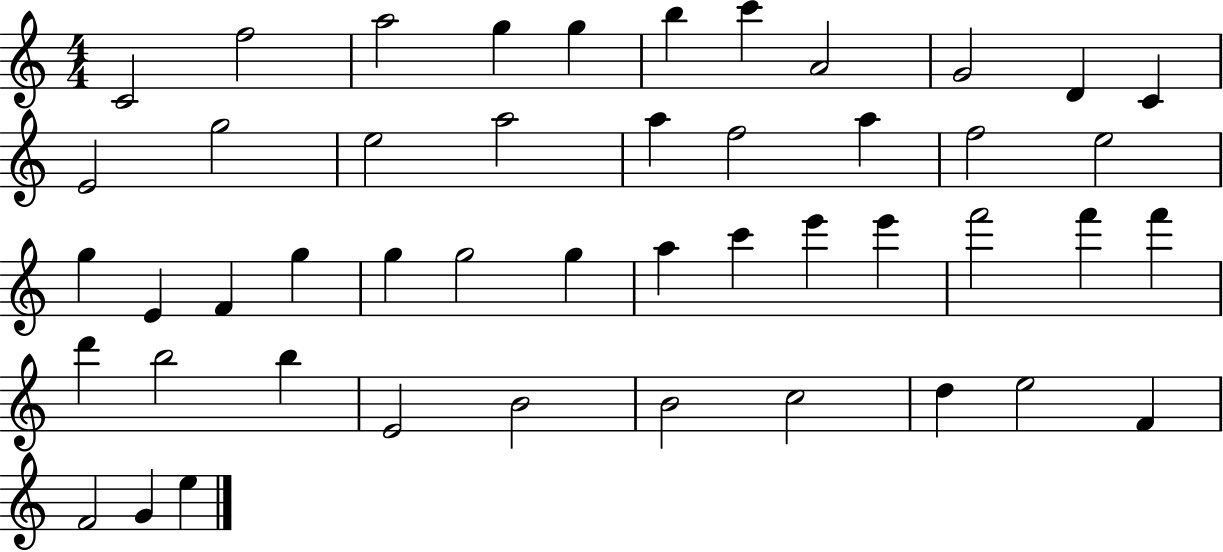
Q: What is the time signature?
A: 4/4